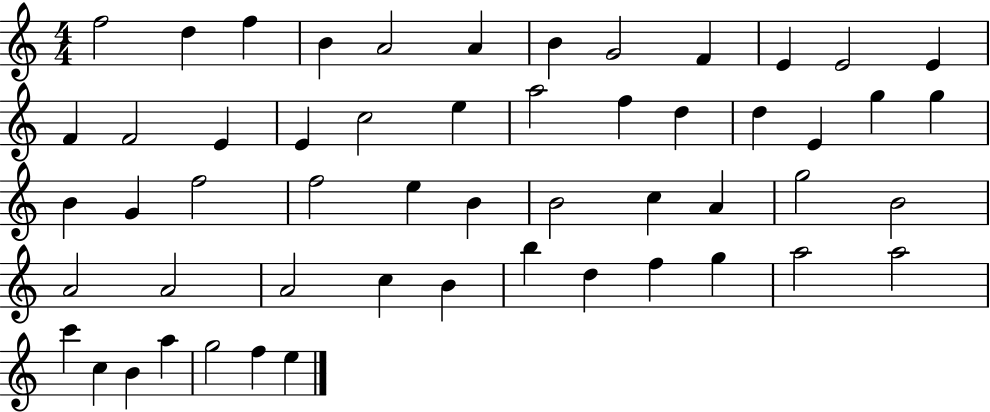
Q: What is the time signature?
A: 4/4